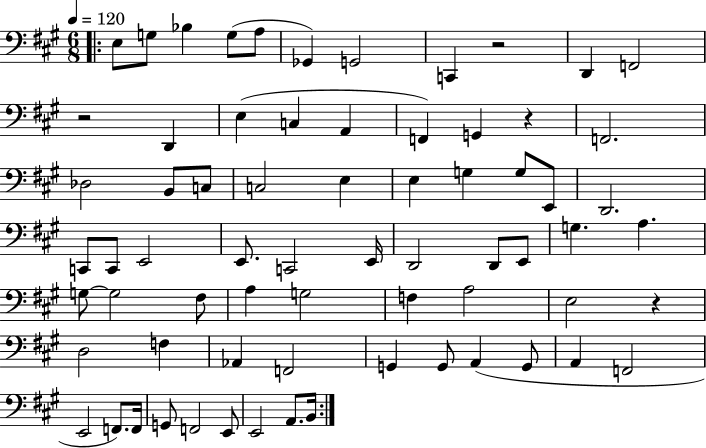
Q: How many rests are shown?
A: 4